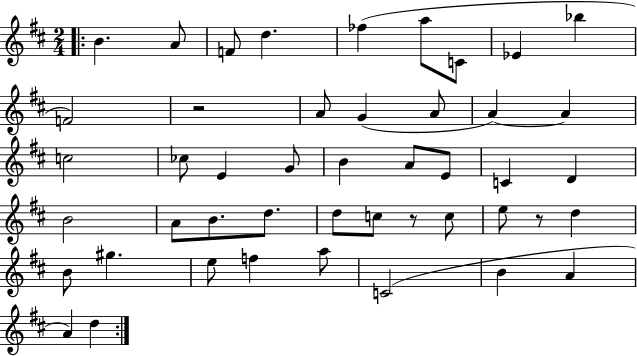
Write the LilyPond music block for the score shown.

{
  \clef treble
  \numericTimeSignature
  \time 2/4
  \key d \major
  \repeat volta 2 { \bar ".|:" b'4. a'8 | f'8 d''4. | fes''4( a''8 c'8 | ees'4 bes''4 | \break f'2) | r2 | a'8 g'4( a'8 | a'4~) a'4 | \break c''2 | ces''8 e'4 g'8 | b'4 a'8 e'8 | c'4 d'4 | \break b'2 | a'8 b'8. d''8. | d''8 c''8 r8 c''8 | e''8 r8 d''4 | \break b'8 gis''4. | e''8 f''4 a''8 | c'2( | b'4 a'4 | \break a'4) d''4 | }
}